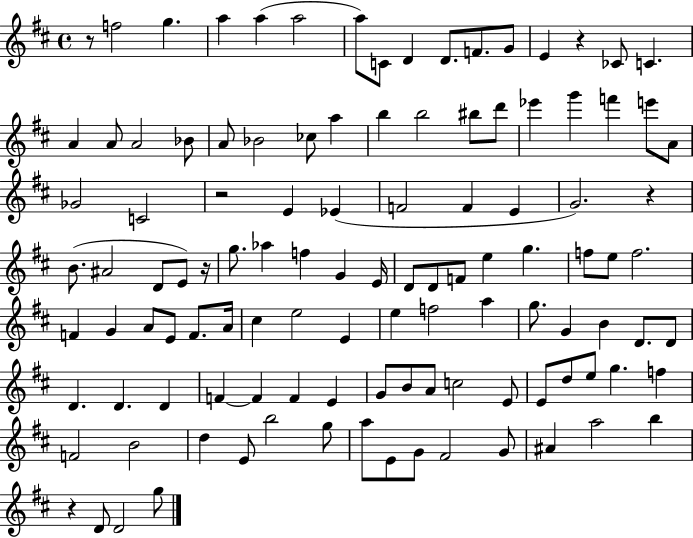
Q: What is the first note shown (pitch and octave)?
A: F5